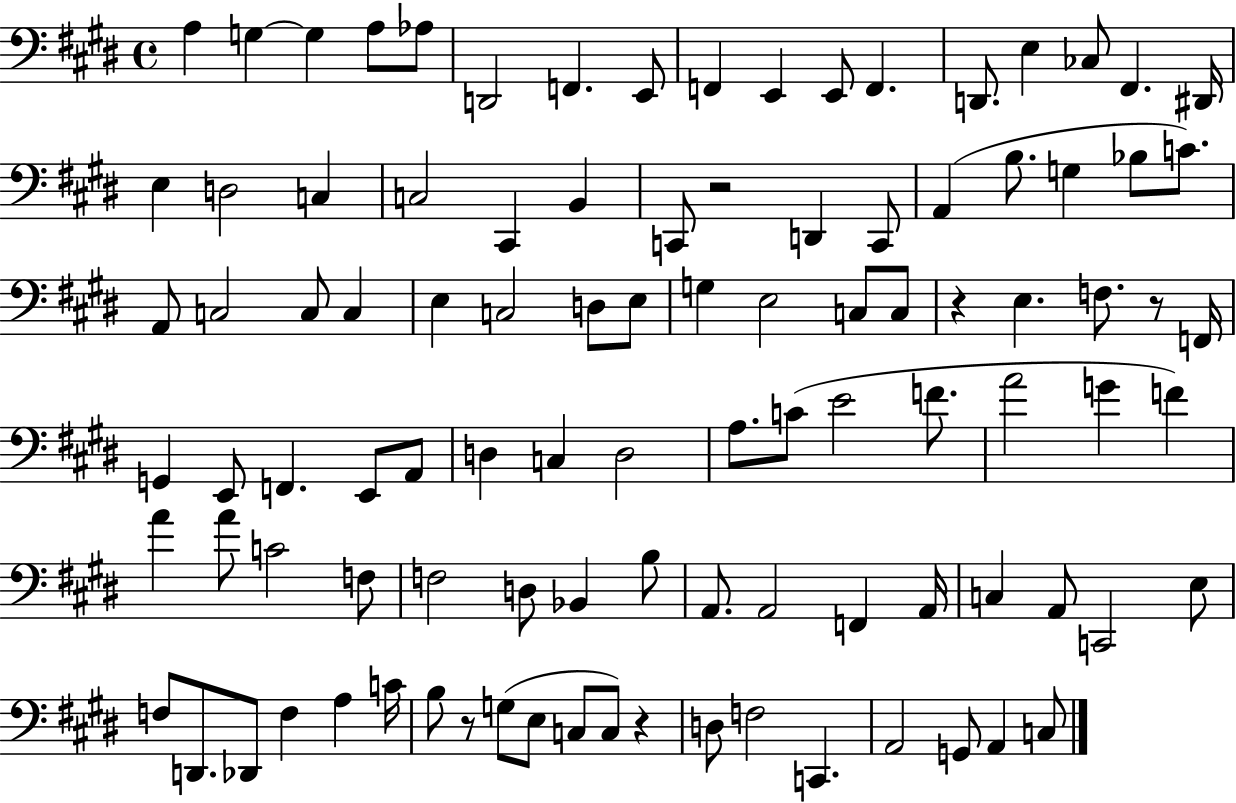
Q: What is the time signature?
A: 4/4